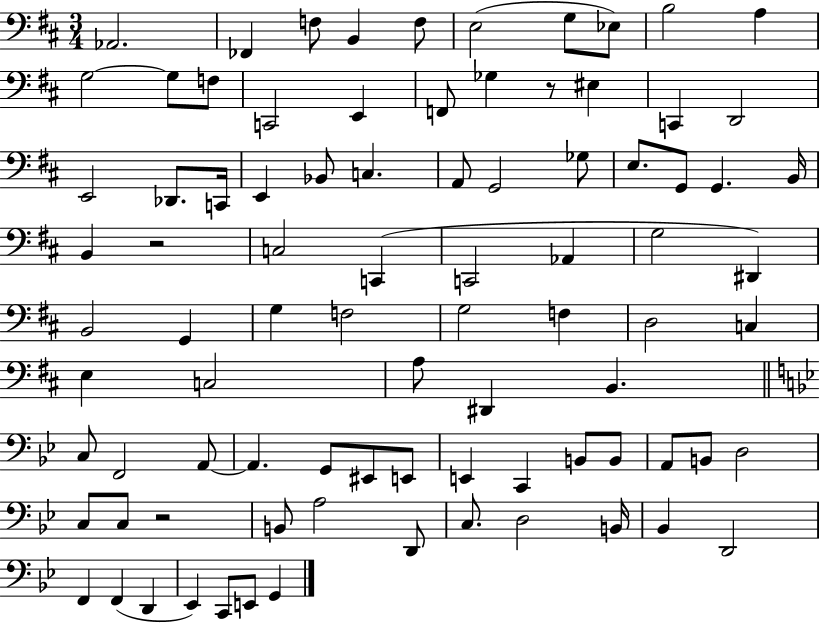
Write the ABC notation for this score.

X:1
T:
M:3/4
L:1/8
K:D clef=bass
_A,,6 | _F,,2 =F, B,,2 =F, | (E,4 G, _E,) | B,4 A,2 |
G,4- G, =F, | =C,,4 E,,2 | =F,, _G,2 z ^E,2 | =C,,2 D,,4 |
E,,4 _D,,3/2 =C,,/2 | E,,2 _B,, =C,3 | A,, G,,4 _G, | E,3/2 G,, G,,3 B,,/2 |
B,,2 z4 | =C,4 (=C,,2 | =C,,4 _A,,2 | G,4 ^D,,2) |
B,,4 G,,2 | G,2 =F,4 | G,4 =F,2 | D,4 =C,2 |
E,2 =C,4 | A, ^D,,2 B,,3 ||
K:Gm clef=bass
C, F,,4 A,,- | A,,3 G,, ^E,, =E,, | =E,,2 C,,2 =B,, =B,, | A,, =B,, D,4 |
C, C, z4 | =B,, A,4 D,, | C,3/2 D,4 =B,,/2 | B,,2 D,,4 |
F,,2 (F,,2 D,,2 | E,,2) C,, =E,, G,,2 |]